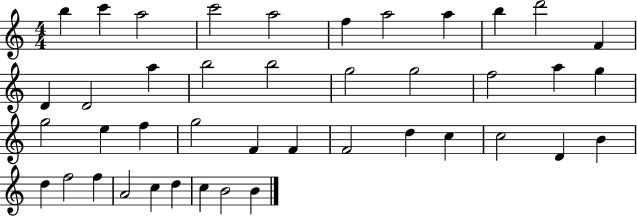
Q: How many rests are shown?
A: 0